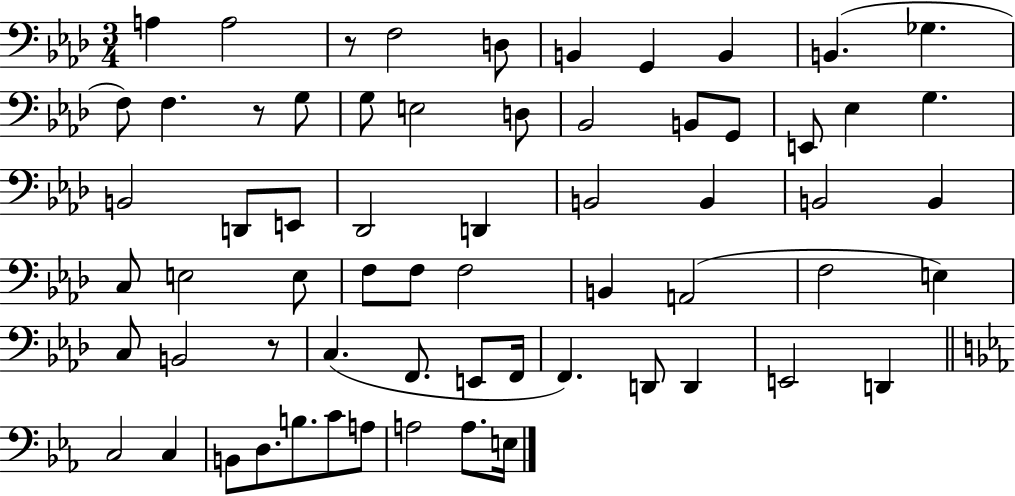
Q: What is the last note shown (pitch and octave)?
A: E3